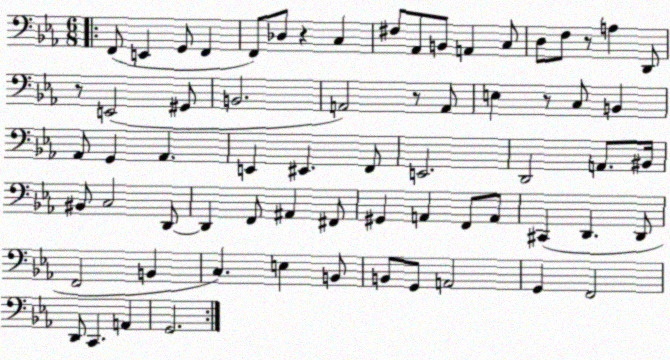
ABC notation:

X:1
T:
M:6/8
L:1/8
K:Eb clef=bass
|: (F,, =E,,2 G,, F,,2 | F,,) _D, z2 C,2 | ^F, A,, =B,, =A,,2 C, | D, F, z =A,2 D,, |
z (=E,,4 ^G,, | =B,,6 | =A,,4) z =A,, | =E,2 z C, =B,,2 |
A,, G,,2 A,,3 | =E,,2 ^E,,3 F,, | =E,,6 | D,,4 =A,,3/2 ^B,,/2 |
^B,, C,4 D,,- | D,,2 F,, ^A,,2 ^F,, | ^G,,2 =A,,2 F,, =A,, | (^C,,2 D,,3 D,, |
F,,4 =B,,2 | C,3) =E,2 =B,, | =B,, G,, =A,,4 | G,,2 F,,4 |
D,, C,,3 =A,,2 | G,,6 :|